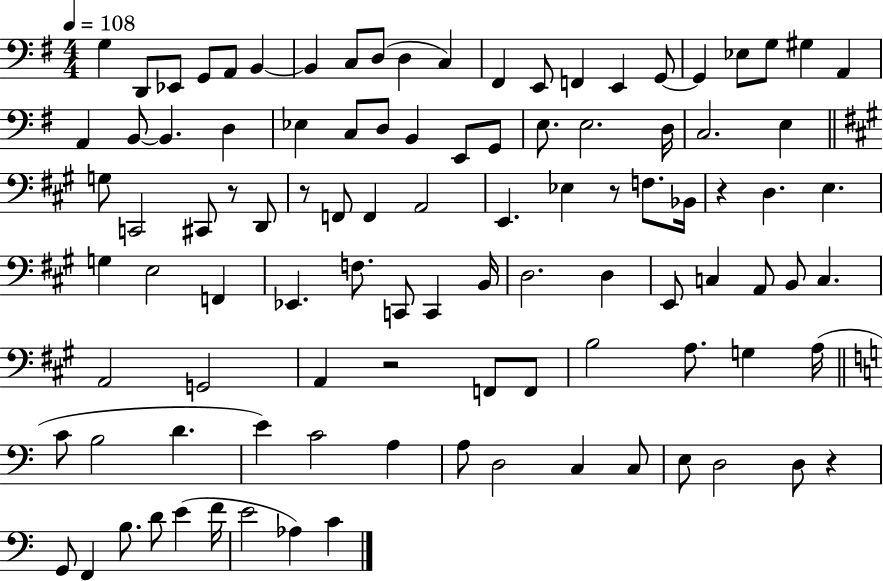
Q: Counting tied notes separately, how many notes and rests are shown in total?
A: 101